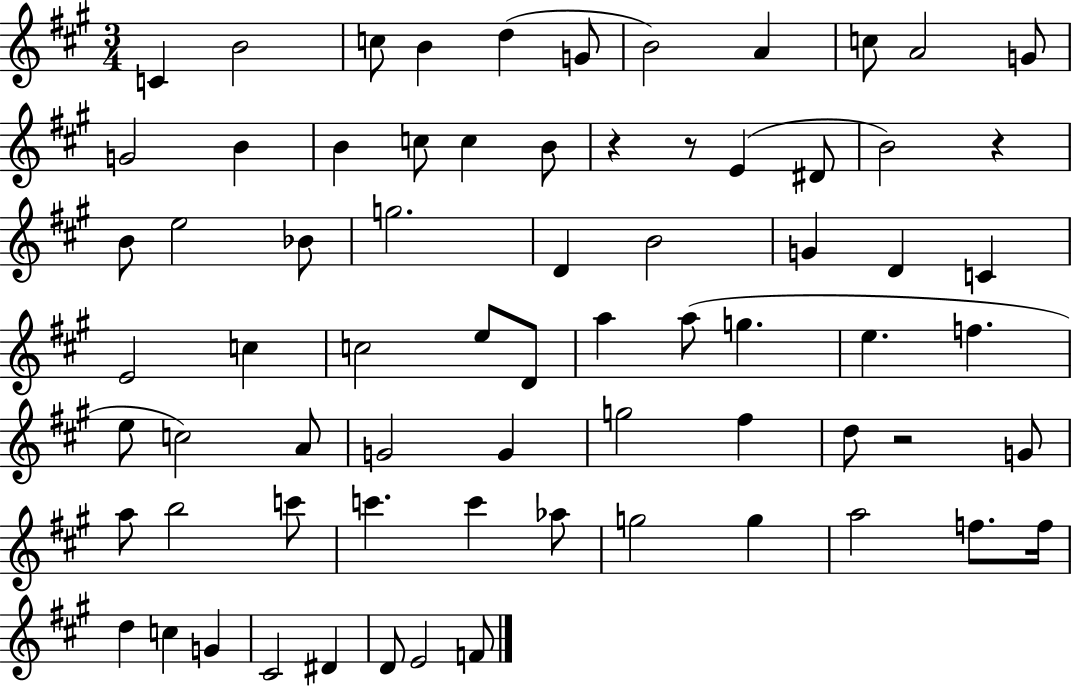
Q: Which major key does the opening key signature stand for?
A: A major